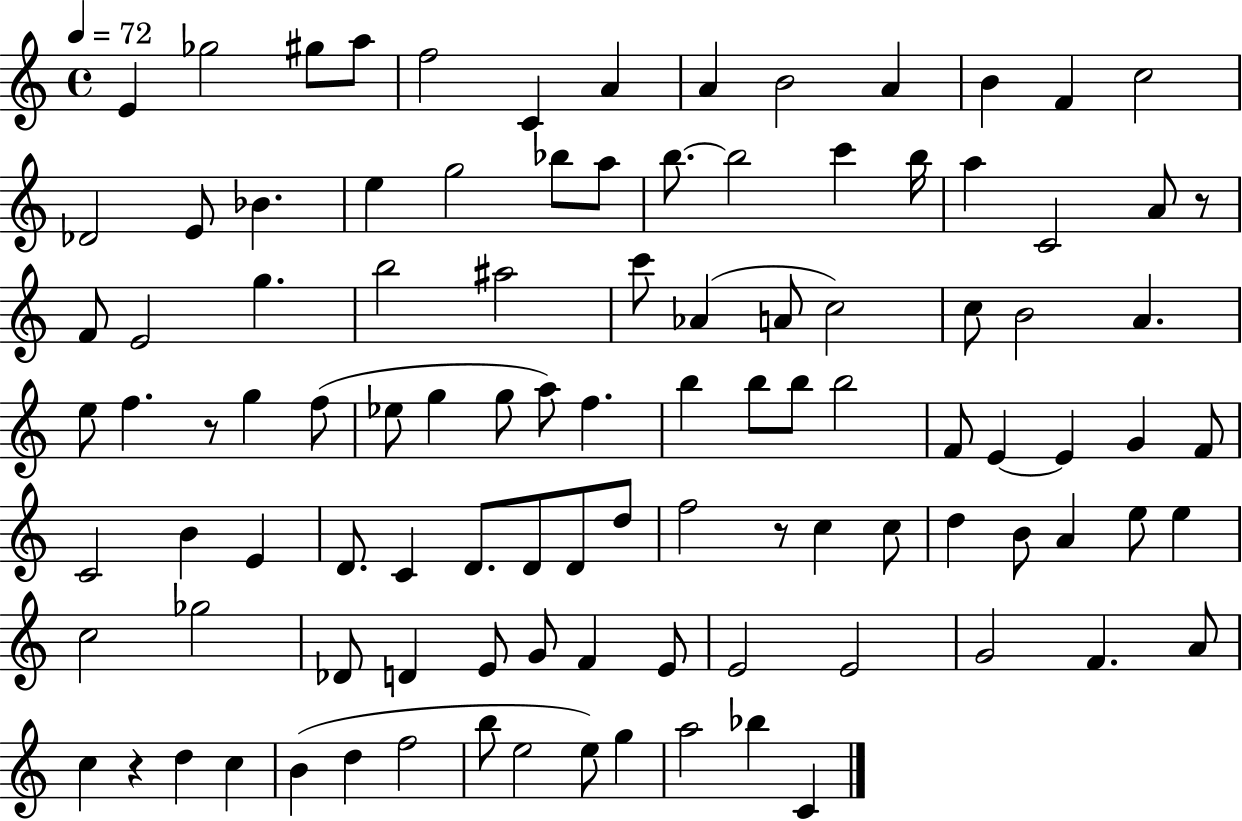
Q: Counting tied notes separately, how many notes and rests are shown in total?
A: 104